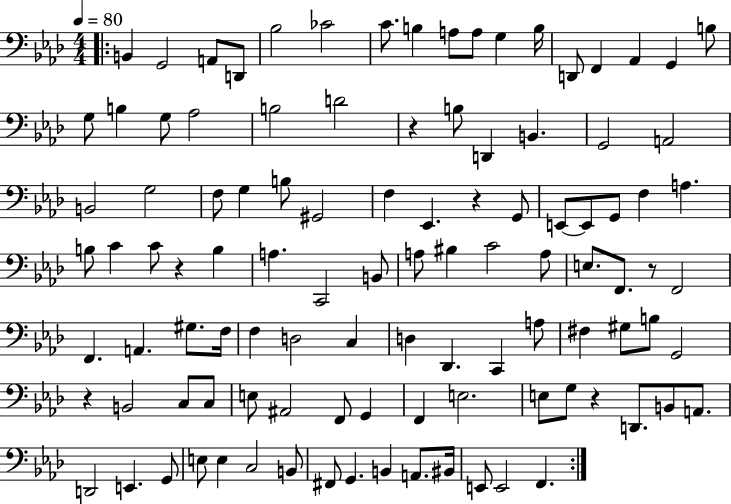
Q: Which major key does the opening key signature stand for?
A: Ab major